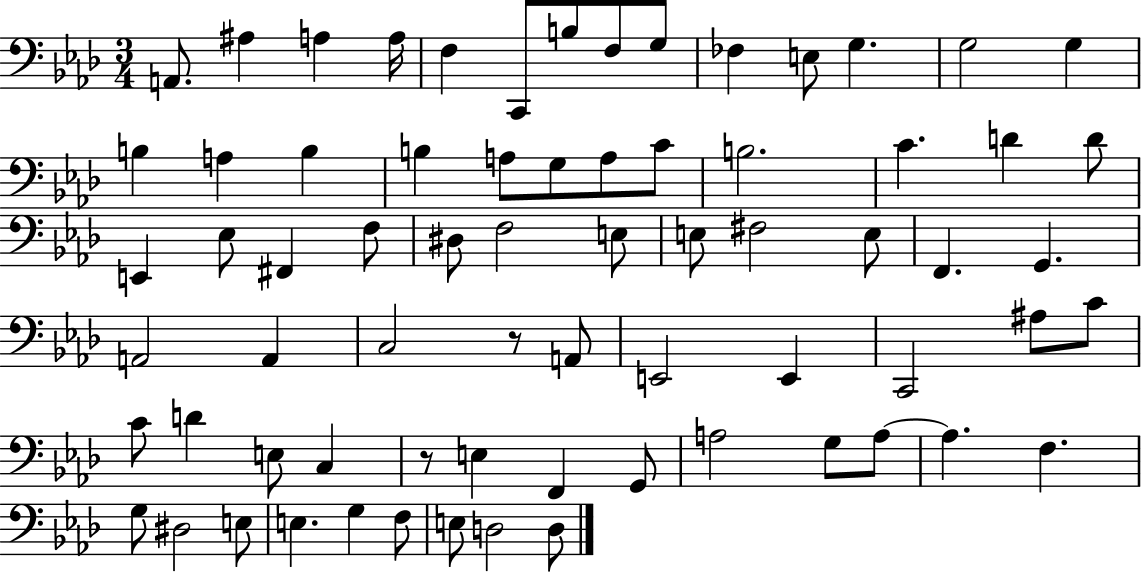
X:1
T:
M:3/4
L:1/8
K:Ab clef=bass
=A,,3/2 ^A,2 =A,2 =A,/2 | F,2 C,, =B, F, G, | _F,2 =E, G,3 | G,4 G,2 |
=B,2 =A,2 =B,2 | =B,2 =A, G, =A, C | =B,6 | C3 =D2 =D |
=E,,2 _E, ^F,,2 =F, | ^D, F,4 =E, | =E, ^F,4 =E, | F,,3 G,,3 |
=A,,4 =A,,2 | C,4 z =A,, | =E,,4 =E,,2 | C,,4 ^A, C |
C =D2 =E, C,2 | z =E,2 F,,2 G,, | =A,4 G, =A,- | =A,3 F,3 |
G, ^D,4 =E, | =E,3 G,2 F, | =E, =D,4 =D, |]